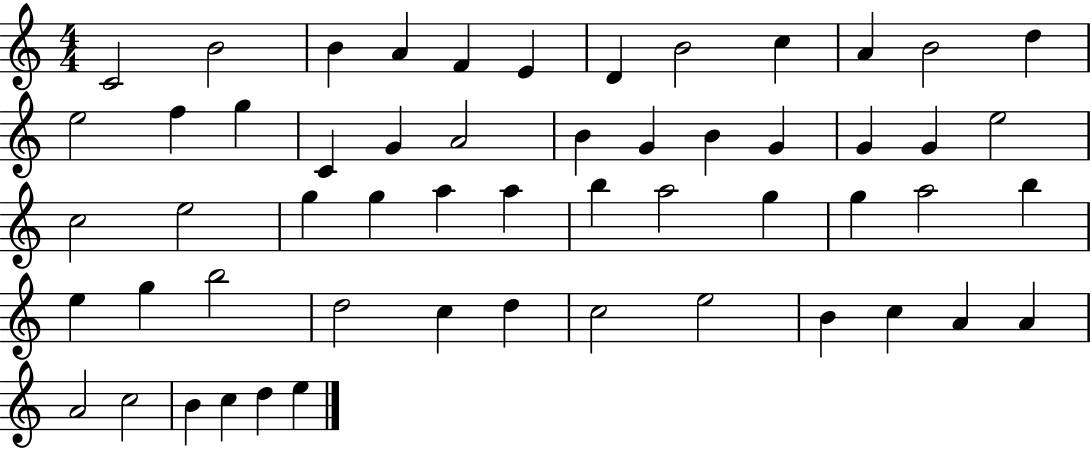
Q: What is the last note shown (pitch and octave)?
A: E5